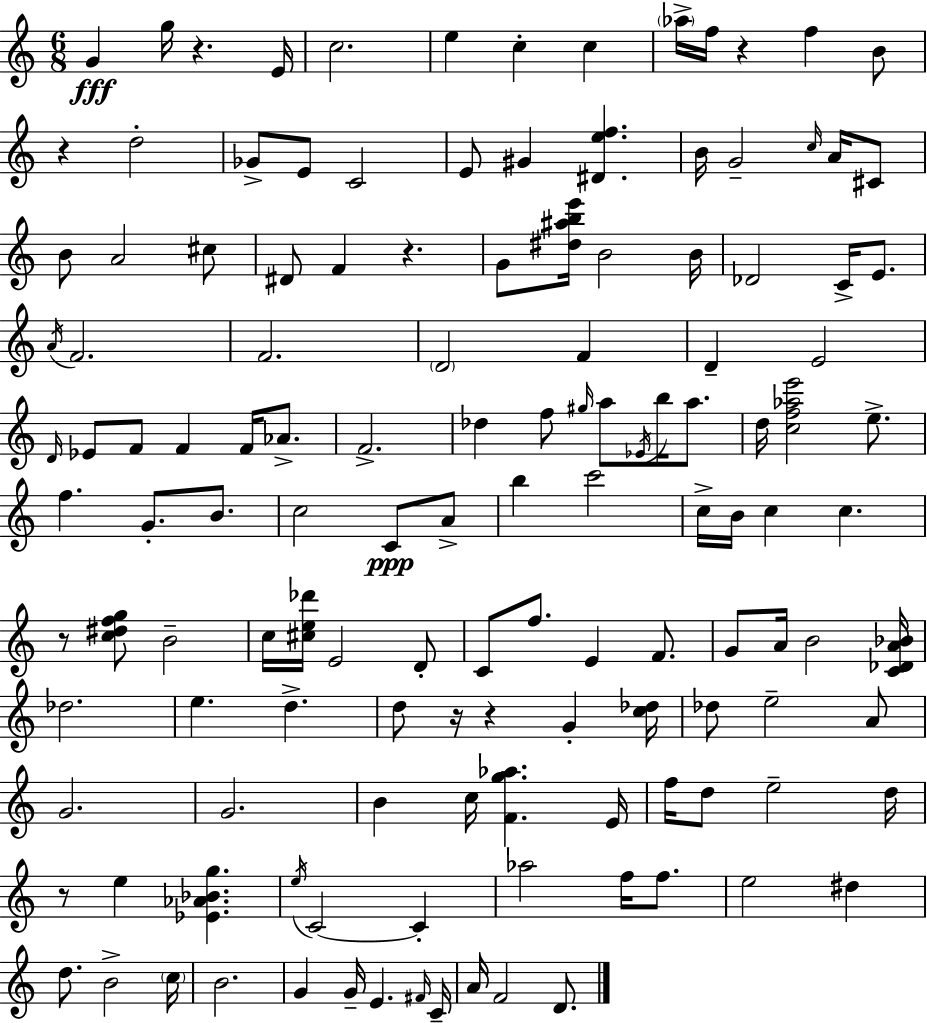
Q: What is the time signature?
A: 6/8